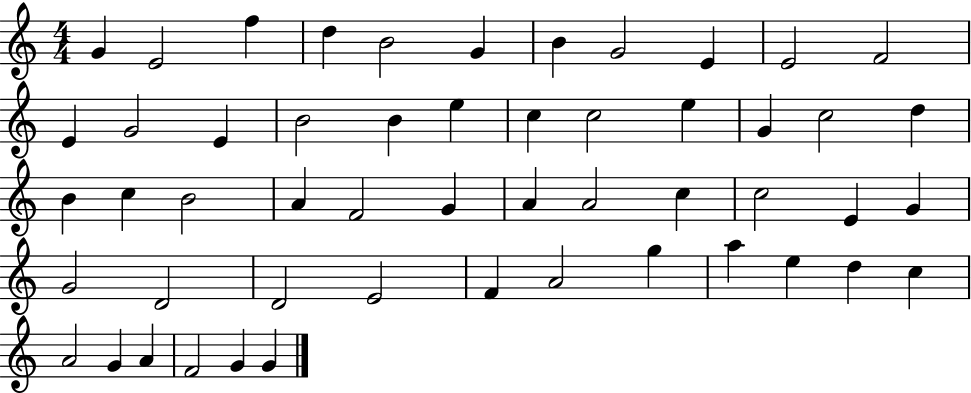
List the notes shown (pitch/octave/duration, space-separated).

G4/q E4/h F5/q D5/q B4/h G4/q B4/q G4/h E4/q E4/h F4/h E4/q G4/h E4/q B4/h B4/q E5/q C5/q C5/h E5/q G4/q C5/h D5/q B4/q C5/q B4/h A4/q F4/h G4/q A4/q A4/h C5/q C5/h E4/q G4/q G4/h D4/h D4/h E4/h F4/q A4/h G5/q A5/q E5/q D5/q C5/q A4/h G4/q A4/q F4/h G4/q G4/q